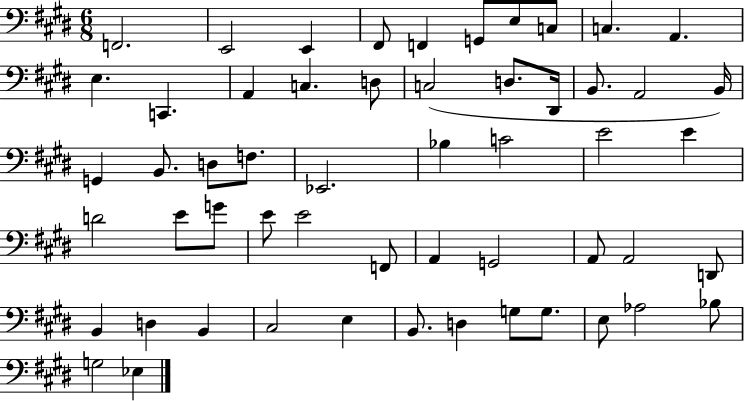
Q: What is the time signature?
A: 6/8